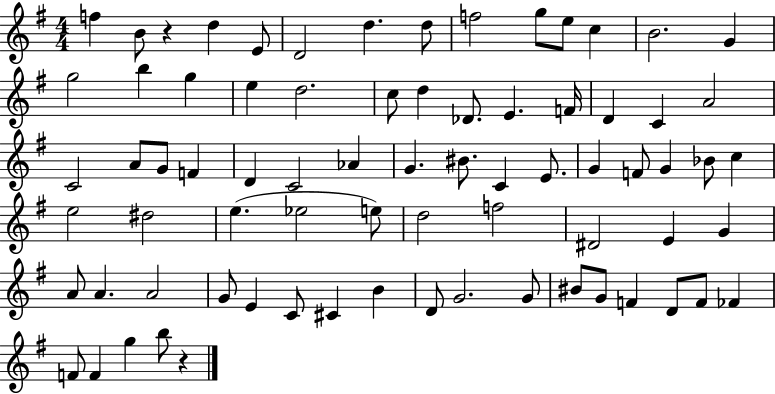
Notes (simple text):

F5/q B4/e R/q D5/q E4/e D4/h D5/q. D5/e F5/h G5/e E5/e C5/q B4/h. G4/q G5/h B5/q G5/q E5/q D5/h. C5/e D5/q Db4/e. E4/q. F4/s D4/q C4/q A4/h C4/h A4/e G4/e F4/q D4/q C4/h Ab4/q G4/q. B#4/e. C4/q E4/e. G4/q F4/e G4/q Bb4/e C5/q E5/h D#5/h E5/q. Eb5/h E5/e D5/h F5/h D#4/h E4/q G4/q A4/e A4/q. A4/h G4/e E4/q C4/e C#4/q B4/q D4/e G4/h. G4/e B#4/e G4/e F4/q D4/e F4/e Fb4/q F4/e F4/q G5/q B5/e R/q